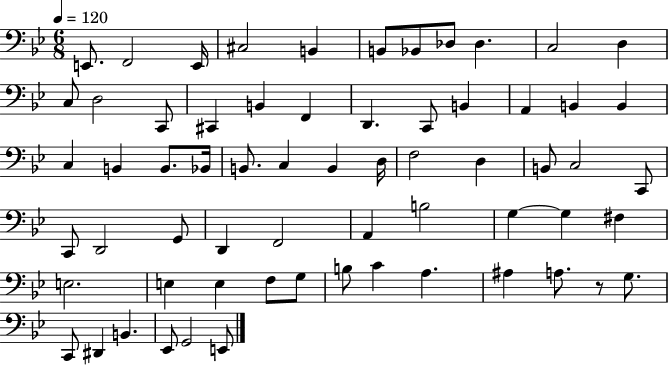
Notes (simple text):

E2/e. F2/h E2/s C#3/h B2/q B2/e Bb2/e Db3/e Db3/q. C3/h D3/q C3/e D3/h C2/e C#2/q B2/q F2/q D2/q. C2/e B2/q A2/q B2/q B2/q C3/q B2/q B2/e. Bb2/s B2/e. C3/q B2/q D3/s F3/h D3/q B2/e C3/h C2/e C2/e D2/h G2/e D2/q F2/h A2/q B3/h G3/q G3/q F#3/q E3/h. E3/q E3/q F3/e G3/e B3/e C4/q A3/q. A#3/q A3/e. R/e G3/e. C2/e D#2/q B2/q. Eb2/e G2/h E2/e